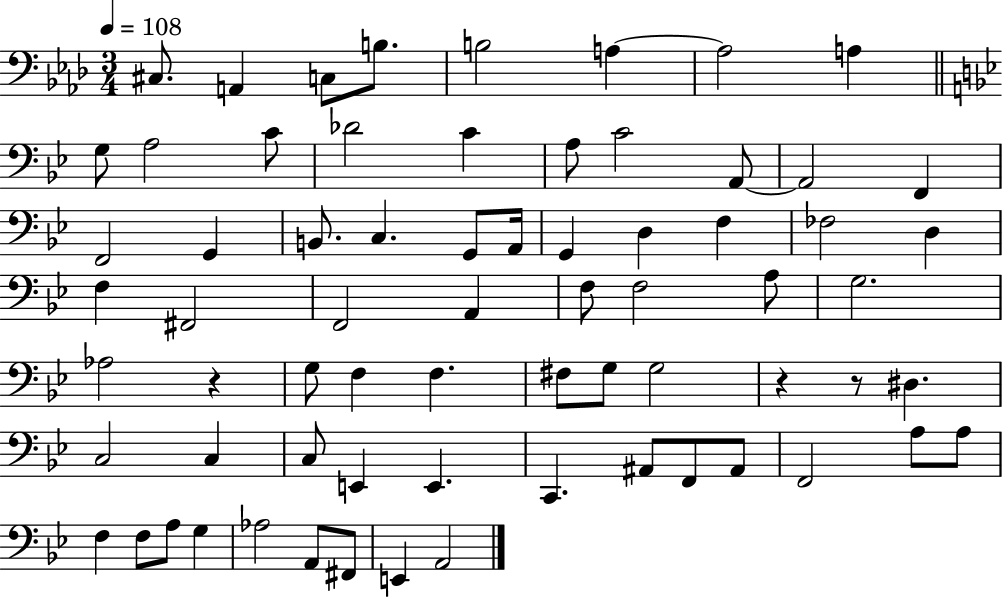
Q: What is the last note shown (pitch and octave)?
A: A2